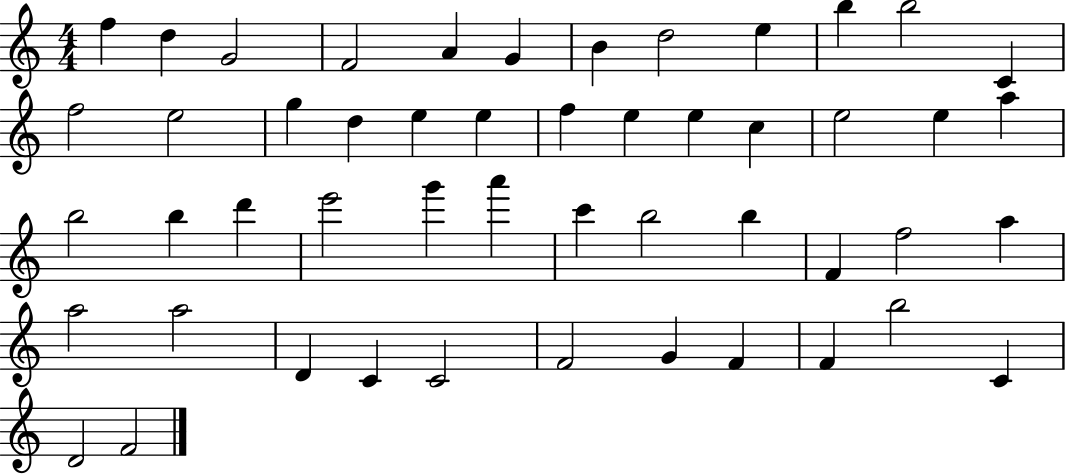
F5/q D5/q G4/h F4/h A4/q G4/q B4/q D5/h E5/q B5/q B5/h C4/q F5/h E5/h G5/q D5/q E5/q E5/q F5/q E5/q E5/q C5/q E5/h E5/q A5/q B5/h B5/q D6/q E6/h G6/q A6/q C6/q B5/h B5/q F4/q F5/h A5/q A5/h A5/h D4/q C4/q C4/h F4/h G4/q F4/q F4/q B5/h C4/q D4/h F4/h